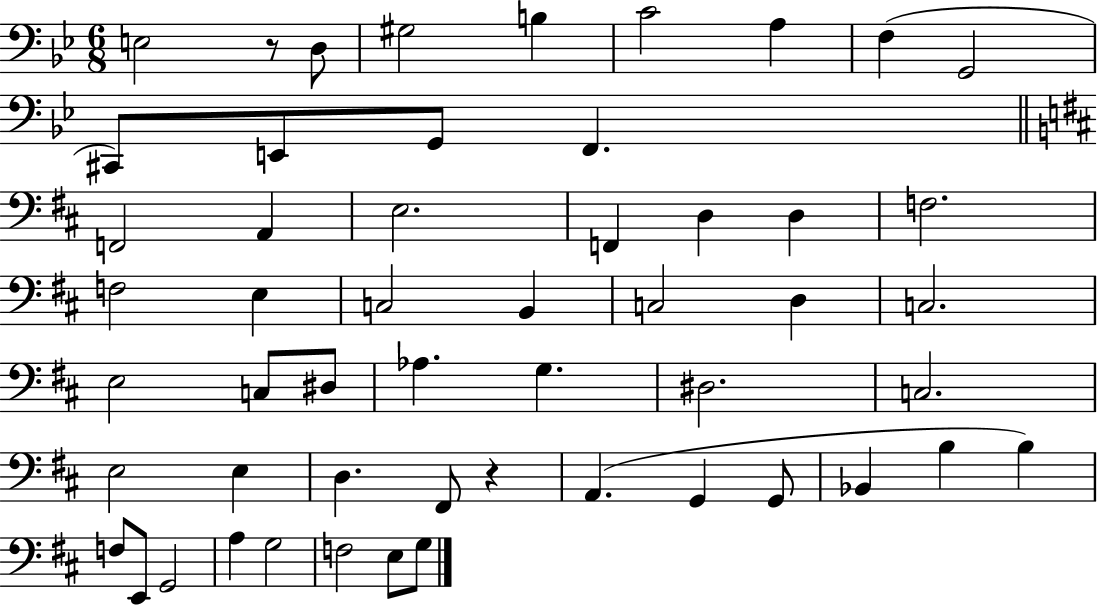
X:1
T:
M:6/8
L:1/8
K:Bb clef=bass
=E,4 z D, | ^G,4 =B,2 | C4 A,2 | (F,2 G,,4 |
^C,,) =E,, G,, F,,3 ||
K:D clef=bass
=F,,4 A,,2 | E,6 | =F,,2 D,2 D,2 | =F,6 |
=F,4 E,2 | =C,4 B,,2 | =C,4 D,2 | =C,6 |
E,4 =C, ^D, | _A,3 G,3 | ^D,6 | =C,6 |
E,4 E,2 | D,3 F,, z2 | (A,,3 G,,2 G,, | _B,,2 =B,2 =B,2) |
=F, E,, G,,4 | A,2 G,4 | =F,4 E, G, |]